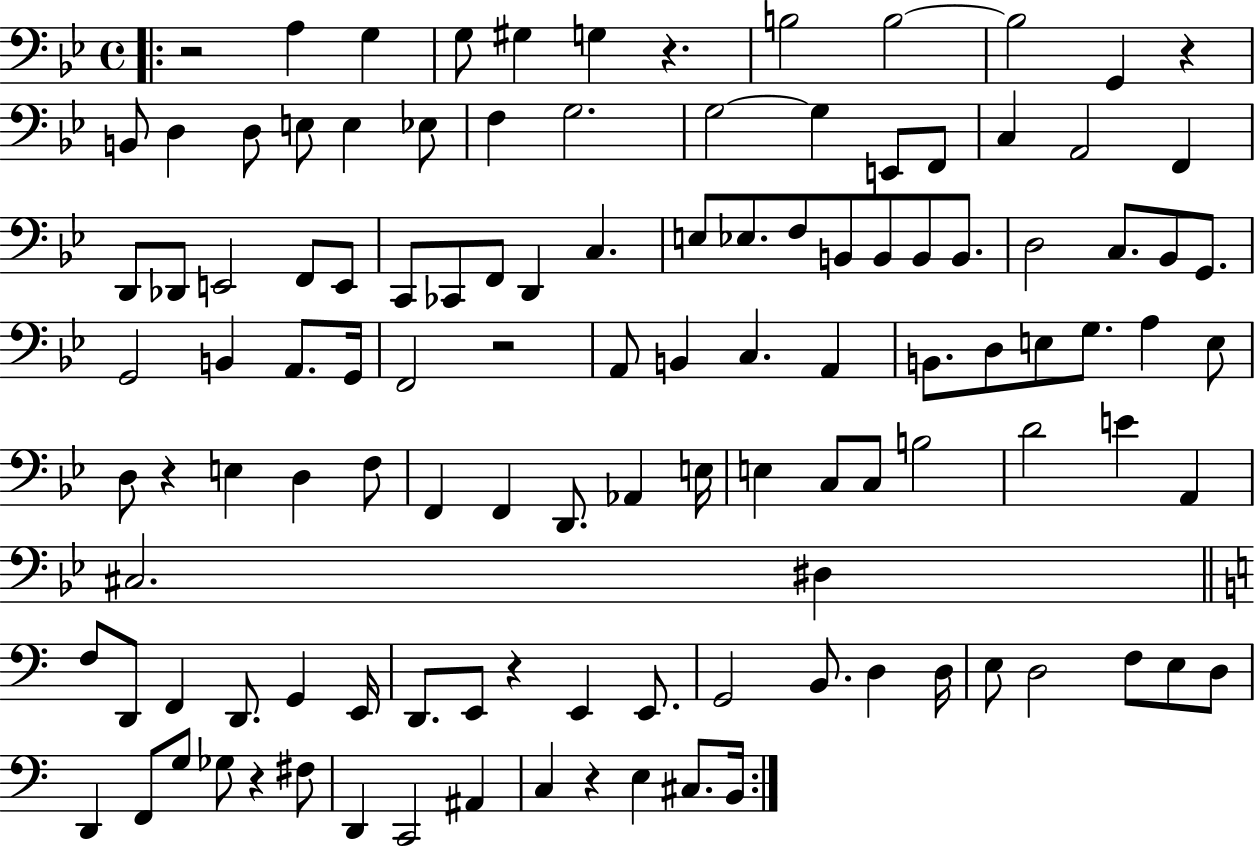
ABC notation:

X:1
T:
M:C
L:1/8
K:Bb clef=bass
|: z4 A,2 G,2 | G, ^G,2 =G,2 z3 | =B,4 =B,4- | =B,4 G,,2 z2 |
=B,, D,2 D, =E, =E,2 _E, | F,2 G,6 | G,4- G,2 =E,, F,, | C,2 A,,4 F,,2 |
D,, _D,, =E,,4 F,, =E,, | C,, _C,, F,, D,,2 =C,3 | =E, _E,3/2 F, =B,, =B,, =B,, =B,,3/2 | D,4 C,3/2 B,, G,,3/2 |
G,,4 =B,,2 A,,3/2 G,,/2 | F,,4 z4 | A,, =B,,2 C,3 A,,2 | =B,,3/2 D, =E, G,3/2 A,2 =E, |
D, z2 =E,2 D,2 F, | F,,2 F,,2 D,,3/2 _A,,2 =E,/2 | =E,2 C, C, =B,4 | D4 =E2 A,,2 |
^C,6 ^D,2 ||
K:C clef=bass
F, D,, F,,2 D,,3/2 G,,2 E,,/2 | D,,3/2 E,, z2 E,,2 E,,3/2 | G,,4 B,,3/2 D,2 D,/2 | E, D,4 F, E, D, |
D,,2 F,, G, _G, z2 ^F, | D,,2 C,,4 ^A,,2 | C,2 z2 E,2 ^C,3/2 B,,/2 :|